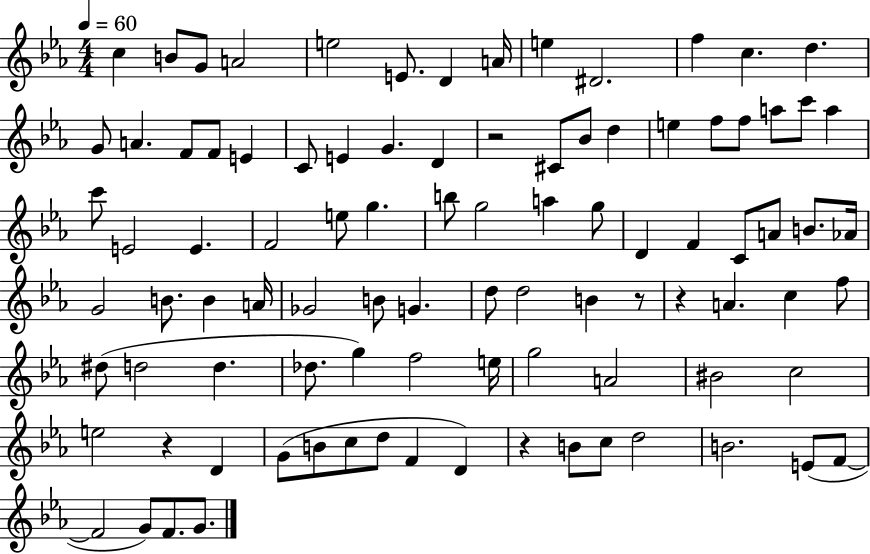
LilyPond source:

{
  \clef treble
  \numericTimeSignature
  \time 4/4
  \key ees \major
  \tempo 4 = 60
  c''4 b'8 g'8 a'2 | e''2 e'8. d'4 a'16 | e''4 dis'2. | f''4 c''4. d''4. | \break g'8 a'4. f'8 f'8 e'4 | c'8 e'4 g'4. d'4 | r2 cis'8 bes'8 d''4 | e''4 f''8 f''8 a''8 c'''8 a''4 | \break c'''8 e'2 e'4. | f'2 e''8 g''4. | b''8 g''2 a''4 g''8 | d'4 f'4 c'8 a'8 b'8. aes'16 | \break g'2 b'8. b'4 a'16 | ges'2 b'8 g'4. | d''8 d''2 b'4 r8 | r4 a'4. c''4 f''8 | \break dis''8( d''2 d''4. | des''8. g''4) f''2 e''16 | g''2 a'2 | bis'2 c''2 | \break e''2 r4 d'4 | g'8( b'8 c''8 d''8 f'4 d'4) | r4 b'8 c''8 d''2 | b'2. e'8( f'8~ | \break f'2 g'8) f'8. g'8. | \bar "|."
}